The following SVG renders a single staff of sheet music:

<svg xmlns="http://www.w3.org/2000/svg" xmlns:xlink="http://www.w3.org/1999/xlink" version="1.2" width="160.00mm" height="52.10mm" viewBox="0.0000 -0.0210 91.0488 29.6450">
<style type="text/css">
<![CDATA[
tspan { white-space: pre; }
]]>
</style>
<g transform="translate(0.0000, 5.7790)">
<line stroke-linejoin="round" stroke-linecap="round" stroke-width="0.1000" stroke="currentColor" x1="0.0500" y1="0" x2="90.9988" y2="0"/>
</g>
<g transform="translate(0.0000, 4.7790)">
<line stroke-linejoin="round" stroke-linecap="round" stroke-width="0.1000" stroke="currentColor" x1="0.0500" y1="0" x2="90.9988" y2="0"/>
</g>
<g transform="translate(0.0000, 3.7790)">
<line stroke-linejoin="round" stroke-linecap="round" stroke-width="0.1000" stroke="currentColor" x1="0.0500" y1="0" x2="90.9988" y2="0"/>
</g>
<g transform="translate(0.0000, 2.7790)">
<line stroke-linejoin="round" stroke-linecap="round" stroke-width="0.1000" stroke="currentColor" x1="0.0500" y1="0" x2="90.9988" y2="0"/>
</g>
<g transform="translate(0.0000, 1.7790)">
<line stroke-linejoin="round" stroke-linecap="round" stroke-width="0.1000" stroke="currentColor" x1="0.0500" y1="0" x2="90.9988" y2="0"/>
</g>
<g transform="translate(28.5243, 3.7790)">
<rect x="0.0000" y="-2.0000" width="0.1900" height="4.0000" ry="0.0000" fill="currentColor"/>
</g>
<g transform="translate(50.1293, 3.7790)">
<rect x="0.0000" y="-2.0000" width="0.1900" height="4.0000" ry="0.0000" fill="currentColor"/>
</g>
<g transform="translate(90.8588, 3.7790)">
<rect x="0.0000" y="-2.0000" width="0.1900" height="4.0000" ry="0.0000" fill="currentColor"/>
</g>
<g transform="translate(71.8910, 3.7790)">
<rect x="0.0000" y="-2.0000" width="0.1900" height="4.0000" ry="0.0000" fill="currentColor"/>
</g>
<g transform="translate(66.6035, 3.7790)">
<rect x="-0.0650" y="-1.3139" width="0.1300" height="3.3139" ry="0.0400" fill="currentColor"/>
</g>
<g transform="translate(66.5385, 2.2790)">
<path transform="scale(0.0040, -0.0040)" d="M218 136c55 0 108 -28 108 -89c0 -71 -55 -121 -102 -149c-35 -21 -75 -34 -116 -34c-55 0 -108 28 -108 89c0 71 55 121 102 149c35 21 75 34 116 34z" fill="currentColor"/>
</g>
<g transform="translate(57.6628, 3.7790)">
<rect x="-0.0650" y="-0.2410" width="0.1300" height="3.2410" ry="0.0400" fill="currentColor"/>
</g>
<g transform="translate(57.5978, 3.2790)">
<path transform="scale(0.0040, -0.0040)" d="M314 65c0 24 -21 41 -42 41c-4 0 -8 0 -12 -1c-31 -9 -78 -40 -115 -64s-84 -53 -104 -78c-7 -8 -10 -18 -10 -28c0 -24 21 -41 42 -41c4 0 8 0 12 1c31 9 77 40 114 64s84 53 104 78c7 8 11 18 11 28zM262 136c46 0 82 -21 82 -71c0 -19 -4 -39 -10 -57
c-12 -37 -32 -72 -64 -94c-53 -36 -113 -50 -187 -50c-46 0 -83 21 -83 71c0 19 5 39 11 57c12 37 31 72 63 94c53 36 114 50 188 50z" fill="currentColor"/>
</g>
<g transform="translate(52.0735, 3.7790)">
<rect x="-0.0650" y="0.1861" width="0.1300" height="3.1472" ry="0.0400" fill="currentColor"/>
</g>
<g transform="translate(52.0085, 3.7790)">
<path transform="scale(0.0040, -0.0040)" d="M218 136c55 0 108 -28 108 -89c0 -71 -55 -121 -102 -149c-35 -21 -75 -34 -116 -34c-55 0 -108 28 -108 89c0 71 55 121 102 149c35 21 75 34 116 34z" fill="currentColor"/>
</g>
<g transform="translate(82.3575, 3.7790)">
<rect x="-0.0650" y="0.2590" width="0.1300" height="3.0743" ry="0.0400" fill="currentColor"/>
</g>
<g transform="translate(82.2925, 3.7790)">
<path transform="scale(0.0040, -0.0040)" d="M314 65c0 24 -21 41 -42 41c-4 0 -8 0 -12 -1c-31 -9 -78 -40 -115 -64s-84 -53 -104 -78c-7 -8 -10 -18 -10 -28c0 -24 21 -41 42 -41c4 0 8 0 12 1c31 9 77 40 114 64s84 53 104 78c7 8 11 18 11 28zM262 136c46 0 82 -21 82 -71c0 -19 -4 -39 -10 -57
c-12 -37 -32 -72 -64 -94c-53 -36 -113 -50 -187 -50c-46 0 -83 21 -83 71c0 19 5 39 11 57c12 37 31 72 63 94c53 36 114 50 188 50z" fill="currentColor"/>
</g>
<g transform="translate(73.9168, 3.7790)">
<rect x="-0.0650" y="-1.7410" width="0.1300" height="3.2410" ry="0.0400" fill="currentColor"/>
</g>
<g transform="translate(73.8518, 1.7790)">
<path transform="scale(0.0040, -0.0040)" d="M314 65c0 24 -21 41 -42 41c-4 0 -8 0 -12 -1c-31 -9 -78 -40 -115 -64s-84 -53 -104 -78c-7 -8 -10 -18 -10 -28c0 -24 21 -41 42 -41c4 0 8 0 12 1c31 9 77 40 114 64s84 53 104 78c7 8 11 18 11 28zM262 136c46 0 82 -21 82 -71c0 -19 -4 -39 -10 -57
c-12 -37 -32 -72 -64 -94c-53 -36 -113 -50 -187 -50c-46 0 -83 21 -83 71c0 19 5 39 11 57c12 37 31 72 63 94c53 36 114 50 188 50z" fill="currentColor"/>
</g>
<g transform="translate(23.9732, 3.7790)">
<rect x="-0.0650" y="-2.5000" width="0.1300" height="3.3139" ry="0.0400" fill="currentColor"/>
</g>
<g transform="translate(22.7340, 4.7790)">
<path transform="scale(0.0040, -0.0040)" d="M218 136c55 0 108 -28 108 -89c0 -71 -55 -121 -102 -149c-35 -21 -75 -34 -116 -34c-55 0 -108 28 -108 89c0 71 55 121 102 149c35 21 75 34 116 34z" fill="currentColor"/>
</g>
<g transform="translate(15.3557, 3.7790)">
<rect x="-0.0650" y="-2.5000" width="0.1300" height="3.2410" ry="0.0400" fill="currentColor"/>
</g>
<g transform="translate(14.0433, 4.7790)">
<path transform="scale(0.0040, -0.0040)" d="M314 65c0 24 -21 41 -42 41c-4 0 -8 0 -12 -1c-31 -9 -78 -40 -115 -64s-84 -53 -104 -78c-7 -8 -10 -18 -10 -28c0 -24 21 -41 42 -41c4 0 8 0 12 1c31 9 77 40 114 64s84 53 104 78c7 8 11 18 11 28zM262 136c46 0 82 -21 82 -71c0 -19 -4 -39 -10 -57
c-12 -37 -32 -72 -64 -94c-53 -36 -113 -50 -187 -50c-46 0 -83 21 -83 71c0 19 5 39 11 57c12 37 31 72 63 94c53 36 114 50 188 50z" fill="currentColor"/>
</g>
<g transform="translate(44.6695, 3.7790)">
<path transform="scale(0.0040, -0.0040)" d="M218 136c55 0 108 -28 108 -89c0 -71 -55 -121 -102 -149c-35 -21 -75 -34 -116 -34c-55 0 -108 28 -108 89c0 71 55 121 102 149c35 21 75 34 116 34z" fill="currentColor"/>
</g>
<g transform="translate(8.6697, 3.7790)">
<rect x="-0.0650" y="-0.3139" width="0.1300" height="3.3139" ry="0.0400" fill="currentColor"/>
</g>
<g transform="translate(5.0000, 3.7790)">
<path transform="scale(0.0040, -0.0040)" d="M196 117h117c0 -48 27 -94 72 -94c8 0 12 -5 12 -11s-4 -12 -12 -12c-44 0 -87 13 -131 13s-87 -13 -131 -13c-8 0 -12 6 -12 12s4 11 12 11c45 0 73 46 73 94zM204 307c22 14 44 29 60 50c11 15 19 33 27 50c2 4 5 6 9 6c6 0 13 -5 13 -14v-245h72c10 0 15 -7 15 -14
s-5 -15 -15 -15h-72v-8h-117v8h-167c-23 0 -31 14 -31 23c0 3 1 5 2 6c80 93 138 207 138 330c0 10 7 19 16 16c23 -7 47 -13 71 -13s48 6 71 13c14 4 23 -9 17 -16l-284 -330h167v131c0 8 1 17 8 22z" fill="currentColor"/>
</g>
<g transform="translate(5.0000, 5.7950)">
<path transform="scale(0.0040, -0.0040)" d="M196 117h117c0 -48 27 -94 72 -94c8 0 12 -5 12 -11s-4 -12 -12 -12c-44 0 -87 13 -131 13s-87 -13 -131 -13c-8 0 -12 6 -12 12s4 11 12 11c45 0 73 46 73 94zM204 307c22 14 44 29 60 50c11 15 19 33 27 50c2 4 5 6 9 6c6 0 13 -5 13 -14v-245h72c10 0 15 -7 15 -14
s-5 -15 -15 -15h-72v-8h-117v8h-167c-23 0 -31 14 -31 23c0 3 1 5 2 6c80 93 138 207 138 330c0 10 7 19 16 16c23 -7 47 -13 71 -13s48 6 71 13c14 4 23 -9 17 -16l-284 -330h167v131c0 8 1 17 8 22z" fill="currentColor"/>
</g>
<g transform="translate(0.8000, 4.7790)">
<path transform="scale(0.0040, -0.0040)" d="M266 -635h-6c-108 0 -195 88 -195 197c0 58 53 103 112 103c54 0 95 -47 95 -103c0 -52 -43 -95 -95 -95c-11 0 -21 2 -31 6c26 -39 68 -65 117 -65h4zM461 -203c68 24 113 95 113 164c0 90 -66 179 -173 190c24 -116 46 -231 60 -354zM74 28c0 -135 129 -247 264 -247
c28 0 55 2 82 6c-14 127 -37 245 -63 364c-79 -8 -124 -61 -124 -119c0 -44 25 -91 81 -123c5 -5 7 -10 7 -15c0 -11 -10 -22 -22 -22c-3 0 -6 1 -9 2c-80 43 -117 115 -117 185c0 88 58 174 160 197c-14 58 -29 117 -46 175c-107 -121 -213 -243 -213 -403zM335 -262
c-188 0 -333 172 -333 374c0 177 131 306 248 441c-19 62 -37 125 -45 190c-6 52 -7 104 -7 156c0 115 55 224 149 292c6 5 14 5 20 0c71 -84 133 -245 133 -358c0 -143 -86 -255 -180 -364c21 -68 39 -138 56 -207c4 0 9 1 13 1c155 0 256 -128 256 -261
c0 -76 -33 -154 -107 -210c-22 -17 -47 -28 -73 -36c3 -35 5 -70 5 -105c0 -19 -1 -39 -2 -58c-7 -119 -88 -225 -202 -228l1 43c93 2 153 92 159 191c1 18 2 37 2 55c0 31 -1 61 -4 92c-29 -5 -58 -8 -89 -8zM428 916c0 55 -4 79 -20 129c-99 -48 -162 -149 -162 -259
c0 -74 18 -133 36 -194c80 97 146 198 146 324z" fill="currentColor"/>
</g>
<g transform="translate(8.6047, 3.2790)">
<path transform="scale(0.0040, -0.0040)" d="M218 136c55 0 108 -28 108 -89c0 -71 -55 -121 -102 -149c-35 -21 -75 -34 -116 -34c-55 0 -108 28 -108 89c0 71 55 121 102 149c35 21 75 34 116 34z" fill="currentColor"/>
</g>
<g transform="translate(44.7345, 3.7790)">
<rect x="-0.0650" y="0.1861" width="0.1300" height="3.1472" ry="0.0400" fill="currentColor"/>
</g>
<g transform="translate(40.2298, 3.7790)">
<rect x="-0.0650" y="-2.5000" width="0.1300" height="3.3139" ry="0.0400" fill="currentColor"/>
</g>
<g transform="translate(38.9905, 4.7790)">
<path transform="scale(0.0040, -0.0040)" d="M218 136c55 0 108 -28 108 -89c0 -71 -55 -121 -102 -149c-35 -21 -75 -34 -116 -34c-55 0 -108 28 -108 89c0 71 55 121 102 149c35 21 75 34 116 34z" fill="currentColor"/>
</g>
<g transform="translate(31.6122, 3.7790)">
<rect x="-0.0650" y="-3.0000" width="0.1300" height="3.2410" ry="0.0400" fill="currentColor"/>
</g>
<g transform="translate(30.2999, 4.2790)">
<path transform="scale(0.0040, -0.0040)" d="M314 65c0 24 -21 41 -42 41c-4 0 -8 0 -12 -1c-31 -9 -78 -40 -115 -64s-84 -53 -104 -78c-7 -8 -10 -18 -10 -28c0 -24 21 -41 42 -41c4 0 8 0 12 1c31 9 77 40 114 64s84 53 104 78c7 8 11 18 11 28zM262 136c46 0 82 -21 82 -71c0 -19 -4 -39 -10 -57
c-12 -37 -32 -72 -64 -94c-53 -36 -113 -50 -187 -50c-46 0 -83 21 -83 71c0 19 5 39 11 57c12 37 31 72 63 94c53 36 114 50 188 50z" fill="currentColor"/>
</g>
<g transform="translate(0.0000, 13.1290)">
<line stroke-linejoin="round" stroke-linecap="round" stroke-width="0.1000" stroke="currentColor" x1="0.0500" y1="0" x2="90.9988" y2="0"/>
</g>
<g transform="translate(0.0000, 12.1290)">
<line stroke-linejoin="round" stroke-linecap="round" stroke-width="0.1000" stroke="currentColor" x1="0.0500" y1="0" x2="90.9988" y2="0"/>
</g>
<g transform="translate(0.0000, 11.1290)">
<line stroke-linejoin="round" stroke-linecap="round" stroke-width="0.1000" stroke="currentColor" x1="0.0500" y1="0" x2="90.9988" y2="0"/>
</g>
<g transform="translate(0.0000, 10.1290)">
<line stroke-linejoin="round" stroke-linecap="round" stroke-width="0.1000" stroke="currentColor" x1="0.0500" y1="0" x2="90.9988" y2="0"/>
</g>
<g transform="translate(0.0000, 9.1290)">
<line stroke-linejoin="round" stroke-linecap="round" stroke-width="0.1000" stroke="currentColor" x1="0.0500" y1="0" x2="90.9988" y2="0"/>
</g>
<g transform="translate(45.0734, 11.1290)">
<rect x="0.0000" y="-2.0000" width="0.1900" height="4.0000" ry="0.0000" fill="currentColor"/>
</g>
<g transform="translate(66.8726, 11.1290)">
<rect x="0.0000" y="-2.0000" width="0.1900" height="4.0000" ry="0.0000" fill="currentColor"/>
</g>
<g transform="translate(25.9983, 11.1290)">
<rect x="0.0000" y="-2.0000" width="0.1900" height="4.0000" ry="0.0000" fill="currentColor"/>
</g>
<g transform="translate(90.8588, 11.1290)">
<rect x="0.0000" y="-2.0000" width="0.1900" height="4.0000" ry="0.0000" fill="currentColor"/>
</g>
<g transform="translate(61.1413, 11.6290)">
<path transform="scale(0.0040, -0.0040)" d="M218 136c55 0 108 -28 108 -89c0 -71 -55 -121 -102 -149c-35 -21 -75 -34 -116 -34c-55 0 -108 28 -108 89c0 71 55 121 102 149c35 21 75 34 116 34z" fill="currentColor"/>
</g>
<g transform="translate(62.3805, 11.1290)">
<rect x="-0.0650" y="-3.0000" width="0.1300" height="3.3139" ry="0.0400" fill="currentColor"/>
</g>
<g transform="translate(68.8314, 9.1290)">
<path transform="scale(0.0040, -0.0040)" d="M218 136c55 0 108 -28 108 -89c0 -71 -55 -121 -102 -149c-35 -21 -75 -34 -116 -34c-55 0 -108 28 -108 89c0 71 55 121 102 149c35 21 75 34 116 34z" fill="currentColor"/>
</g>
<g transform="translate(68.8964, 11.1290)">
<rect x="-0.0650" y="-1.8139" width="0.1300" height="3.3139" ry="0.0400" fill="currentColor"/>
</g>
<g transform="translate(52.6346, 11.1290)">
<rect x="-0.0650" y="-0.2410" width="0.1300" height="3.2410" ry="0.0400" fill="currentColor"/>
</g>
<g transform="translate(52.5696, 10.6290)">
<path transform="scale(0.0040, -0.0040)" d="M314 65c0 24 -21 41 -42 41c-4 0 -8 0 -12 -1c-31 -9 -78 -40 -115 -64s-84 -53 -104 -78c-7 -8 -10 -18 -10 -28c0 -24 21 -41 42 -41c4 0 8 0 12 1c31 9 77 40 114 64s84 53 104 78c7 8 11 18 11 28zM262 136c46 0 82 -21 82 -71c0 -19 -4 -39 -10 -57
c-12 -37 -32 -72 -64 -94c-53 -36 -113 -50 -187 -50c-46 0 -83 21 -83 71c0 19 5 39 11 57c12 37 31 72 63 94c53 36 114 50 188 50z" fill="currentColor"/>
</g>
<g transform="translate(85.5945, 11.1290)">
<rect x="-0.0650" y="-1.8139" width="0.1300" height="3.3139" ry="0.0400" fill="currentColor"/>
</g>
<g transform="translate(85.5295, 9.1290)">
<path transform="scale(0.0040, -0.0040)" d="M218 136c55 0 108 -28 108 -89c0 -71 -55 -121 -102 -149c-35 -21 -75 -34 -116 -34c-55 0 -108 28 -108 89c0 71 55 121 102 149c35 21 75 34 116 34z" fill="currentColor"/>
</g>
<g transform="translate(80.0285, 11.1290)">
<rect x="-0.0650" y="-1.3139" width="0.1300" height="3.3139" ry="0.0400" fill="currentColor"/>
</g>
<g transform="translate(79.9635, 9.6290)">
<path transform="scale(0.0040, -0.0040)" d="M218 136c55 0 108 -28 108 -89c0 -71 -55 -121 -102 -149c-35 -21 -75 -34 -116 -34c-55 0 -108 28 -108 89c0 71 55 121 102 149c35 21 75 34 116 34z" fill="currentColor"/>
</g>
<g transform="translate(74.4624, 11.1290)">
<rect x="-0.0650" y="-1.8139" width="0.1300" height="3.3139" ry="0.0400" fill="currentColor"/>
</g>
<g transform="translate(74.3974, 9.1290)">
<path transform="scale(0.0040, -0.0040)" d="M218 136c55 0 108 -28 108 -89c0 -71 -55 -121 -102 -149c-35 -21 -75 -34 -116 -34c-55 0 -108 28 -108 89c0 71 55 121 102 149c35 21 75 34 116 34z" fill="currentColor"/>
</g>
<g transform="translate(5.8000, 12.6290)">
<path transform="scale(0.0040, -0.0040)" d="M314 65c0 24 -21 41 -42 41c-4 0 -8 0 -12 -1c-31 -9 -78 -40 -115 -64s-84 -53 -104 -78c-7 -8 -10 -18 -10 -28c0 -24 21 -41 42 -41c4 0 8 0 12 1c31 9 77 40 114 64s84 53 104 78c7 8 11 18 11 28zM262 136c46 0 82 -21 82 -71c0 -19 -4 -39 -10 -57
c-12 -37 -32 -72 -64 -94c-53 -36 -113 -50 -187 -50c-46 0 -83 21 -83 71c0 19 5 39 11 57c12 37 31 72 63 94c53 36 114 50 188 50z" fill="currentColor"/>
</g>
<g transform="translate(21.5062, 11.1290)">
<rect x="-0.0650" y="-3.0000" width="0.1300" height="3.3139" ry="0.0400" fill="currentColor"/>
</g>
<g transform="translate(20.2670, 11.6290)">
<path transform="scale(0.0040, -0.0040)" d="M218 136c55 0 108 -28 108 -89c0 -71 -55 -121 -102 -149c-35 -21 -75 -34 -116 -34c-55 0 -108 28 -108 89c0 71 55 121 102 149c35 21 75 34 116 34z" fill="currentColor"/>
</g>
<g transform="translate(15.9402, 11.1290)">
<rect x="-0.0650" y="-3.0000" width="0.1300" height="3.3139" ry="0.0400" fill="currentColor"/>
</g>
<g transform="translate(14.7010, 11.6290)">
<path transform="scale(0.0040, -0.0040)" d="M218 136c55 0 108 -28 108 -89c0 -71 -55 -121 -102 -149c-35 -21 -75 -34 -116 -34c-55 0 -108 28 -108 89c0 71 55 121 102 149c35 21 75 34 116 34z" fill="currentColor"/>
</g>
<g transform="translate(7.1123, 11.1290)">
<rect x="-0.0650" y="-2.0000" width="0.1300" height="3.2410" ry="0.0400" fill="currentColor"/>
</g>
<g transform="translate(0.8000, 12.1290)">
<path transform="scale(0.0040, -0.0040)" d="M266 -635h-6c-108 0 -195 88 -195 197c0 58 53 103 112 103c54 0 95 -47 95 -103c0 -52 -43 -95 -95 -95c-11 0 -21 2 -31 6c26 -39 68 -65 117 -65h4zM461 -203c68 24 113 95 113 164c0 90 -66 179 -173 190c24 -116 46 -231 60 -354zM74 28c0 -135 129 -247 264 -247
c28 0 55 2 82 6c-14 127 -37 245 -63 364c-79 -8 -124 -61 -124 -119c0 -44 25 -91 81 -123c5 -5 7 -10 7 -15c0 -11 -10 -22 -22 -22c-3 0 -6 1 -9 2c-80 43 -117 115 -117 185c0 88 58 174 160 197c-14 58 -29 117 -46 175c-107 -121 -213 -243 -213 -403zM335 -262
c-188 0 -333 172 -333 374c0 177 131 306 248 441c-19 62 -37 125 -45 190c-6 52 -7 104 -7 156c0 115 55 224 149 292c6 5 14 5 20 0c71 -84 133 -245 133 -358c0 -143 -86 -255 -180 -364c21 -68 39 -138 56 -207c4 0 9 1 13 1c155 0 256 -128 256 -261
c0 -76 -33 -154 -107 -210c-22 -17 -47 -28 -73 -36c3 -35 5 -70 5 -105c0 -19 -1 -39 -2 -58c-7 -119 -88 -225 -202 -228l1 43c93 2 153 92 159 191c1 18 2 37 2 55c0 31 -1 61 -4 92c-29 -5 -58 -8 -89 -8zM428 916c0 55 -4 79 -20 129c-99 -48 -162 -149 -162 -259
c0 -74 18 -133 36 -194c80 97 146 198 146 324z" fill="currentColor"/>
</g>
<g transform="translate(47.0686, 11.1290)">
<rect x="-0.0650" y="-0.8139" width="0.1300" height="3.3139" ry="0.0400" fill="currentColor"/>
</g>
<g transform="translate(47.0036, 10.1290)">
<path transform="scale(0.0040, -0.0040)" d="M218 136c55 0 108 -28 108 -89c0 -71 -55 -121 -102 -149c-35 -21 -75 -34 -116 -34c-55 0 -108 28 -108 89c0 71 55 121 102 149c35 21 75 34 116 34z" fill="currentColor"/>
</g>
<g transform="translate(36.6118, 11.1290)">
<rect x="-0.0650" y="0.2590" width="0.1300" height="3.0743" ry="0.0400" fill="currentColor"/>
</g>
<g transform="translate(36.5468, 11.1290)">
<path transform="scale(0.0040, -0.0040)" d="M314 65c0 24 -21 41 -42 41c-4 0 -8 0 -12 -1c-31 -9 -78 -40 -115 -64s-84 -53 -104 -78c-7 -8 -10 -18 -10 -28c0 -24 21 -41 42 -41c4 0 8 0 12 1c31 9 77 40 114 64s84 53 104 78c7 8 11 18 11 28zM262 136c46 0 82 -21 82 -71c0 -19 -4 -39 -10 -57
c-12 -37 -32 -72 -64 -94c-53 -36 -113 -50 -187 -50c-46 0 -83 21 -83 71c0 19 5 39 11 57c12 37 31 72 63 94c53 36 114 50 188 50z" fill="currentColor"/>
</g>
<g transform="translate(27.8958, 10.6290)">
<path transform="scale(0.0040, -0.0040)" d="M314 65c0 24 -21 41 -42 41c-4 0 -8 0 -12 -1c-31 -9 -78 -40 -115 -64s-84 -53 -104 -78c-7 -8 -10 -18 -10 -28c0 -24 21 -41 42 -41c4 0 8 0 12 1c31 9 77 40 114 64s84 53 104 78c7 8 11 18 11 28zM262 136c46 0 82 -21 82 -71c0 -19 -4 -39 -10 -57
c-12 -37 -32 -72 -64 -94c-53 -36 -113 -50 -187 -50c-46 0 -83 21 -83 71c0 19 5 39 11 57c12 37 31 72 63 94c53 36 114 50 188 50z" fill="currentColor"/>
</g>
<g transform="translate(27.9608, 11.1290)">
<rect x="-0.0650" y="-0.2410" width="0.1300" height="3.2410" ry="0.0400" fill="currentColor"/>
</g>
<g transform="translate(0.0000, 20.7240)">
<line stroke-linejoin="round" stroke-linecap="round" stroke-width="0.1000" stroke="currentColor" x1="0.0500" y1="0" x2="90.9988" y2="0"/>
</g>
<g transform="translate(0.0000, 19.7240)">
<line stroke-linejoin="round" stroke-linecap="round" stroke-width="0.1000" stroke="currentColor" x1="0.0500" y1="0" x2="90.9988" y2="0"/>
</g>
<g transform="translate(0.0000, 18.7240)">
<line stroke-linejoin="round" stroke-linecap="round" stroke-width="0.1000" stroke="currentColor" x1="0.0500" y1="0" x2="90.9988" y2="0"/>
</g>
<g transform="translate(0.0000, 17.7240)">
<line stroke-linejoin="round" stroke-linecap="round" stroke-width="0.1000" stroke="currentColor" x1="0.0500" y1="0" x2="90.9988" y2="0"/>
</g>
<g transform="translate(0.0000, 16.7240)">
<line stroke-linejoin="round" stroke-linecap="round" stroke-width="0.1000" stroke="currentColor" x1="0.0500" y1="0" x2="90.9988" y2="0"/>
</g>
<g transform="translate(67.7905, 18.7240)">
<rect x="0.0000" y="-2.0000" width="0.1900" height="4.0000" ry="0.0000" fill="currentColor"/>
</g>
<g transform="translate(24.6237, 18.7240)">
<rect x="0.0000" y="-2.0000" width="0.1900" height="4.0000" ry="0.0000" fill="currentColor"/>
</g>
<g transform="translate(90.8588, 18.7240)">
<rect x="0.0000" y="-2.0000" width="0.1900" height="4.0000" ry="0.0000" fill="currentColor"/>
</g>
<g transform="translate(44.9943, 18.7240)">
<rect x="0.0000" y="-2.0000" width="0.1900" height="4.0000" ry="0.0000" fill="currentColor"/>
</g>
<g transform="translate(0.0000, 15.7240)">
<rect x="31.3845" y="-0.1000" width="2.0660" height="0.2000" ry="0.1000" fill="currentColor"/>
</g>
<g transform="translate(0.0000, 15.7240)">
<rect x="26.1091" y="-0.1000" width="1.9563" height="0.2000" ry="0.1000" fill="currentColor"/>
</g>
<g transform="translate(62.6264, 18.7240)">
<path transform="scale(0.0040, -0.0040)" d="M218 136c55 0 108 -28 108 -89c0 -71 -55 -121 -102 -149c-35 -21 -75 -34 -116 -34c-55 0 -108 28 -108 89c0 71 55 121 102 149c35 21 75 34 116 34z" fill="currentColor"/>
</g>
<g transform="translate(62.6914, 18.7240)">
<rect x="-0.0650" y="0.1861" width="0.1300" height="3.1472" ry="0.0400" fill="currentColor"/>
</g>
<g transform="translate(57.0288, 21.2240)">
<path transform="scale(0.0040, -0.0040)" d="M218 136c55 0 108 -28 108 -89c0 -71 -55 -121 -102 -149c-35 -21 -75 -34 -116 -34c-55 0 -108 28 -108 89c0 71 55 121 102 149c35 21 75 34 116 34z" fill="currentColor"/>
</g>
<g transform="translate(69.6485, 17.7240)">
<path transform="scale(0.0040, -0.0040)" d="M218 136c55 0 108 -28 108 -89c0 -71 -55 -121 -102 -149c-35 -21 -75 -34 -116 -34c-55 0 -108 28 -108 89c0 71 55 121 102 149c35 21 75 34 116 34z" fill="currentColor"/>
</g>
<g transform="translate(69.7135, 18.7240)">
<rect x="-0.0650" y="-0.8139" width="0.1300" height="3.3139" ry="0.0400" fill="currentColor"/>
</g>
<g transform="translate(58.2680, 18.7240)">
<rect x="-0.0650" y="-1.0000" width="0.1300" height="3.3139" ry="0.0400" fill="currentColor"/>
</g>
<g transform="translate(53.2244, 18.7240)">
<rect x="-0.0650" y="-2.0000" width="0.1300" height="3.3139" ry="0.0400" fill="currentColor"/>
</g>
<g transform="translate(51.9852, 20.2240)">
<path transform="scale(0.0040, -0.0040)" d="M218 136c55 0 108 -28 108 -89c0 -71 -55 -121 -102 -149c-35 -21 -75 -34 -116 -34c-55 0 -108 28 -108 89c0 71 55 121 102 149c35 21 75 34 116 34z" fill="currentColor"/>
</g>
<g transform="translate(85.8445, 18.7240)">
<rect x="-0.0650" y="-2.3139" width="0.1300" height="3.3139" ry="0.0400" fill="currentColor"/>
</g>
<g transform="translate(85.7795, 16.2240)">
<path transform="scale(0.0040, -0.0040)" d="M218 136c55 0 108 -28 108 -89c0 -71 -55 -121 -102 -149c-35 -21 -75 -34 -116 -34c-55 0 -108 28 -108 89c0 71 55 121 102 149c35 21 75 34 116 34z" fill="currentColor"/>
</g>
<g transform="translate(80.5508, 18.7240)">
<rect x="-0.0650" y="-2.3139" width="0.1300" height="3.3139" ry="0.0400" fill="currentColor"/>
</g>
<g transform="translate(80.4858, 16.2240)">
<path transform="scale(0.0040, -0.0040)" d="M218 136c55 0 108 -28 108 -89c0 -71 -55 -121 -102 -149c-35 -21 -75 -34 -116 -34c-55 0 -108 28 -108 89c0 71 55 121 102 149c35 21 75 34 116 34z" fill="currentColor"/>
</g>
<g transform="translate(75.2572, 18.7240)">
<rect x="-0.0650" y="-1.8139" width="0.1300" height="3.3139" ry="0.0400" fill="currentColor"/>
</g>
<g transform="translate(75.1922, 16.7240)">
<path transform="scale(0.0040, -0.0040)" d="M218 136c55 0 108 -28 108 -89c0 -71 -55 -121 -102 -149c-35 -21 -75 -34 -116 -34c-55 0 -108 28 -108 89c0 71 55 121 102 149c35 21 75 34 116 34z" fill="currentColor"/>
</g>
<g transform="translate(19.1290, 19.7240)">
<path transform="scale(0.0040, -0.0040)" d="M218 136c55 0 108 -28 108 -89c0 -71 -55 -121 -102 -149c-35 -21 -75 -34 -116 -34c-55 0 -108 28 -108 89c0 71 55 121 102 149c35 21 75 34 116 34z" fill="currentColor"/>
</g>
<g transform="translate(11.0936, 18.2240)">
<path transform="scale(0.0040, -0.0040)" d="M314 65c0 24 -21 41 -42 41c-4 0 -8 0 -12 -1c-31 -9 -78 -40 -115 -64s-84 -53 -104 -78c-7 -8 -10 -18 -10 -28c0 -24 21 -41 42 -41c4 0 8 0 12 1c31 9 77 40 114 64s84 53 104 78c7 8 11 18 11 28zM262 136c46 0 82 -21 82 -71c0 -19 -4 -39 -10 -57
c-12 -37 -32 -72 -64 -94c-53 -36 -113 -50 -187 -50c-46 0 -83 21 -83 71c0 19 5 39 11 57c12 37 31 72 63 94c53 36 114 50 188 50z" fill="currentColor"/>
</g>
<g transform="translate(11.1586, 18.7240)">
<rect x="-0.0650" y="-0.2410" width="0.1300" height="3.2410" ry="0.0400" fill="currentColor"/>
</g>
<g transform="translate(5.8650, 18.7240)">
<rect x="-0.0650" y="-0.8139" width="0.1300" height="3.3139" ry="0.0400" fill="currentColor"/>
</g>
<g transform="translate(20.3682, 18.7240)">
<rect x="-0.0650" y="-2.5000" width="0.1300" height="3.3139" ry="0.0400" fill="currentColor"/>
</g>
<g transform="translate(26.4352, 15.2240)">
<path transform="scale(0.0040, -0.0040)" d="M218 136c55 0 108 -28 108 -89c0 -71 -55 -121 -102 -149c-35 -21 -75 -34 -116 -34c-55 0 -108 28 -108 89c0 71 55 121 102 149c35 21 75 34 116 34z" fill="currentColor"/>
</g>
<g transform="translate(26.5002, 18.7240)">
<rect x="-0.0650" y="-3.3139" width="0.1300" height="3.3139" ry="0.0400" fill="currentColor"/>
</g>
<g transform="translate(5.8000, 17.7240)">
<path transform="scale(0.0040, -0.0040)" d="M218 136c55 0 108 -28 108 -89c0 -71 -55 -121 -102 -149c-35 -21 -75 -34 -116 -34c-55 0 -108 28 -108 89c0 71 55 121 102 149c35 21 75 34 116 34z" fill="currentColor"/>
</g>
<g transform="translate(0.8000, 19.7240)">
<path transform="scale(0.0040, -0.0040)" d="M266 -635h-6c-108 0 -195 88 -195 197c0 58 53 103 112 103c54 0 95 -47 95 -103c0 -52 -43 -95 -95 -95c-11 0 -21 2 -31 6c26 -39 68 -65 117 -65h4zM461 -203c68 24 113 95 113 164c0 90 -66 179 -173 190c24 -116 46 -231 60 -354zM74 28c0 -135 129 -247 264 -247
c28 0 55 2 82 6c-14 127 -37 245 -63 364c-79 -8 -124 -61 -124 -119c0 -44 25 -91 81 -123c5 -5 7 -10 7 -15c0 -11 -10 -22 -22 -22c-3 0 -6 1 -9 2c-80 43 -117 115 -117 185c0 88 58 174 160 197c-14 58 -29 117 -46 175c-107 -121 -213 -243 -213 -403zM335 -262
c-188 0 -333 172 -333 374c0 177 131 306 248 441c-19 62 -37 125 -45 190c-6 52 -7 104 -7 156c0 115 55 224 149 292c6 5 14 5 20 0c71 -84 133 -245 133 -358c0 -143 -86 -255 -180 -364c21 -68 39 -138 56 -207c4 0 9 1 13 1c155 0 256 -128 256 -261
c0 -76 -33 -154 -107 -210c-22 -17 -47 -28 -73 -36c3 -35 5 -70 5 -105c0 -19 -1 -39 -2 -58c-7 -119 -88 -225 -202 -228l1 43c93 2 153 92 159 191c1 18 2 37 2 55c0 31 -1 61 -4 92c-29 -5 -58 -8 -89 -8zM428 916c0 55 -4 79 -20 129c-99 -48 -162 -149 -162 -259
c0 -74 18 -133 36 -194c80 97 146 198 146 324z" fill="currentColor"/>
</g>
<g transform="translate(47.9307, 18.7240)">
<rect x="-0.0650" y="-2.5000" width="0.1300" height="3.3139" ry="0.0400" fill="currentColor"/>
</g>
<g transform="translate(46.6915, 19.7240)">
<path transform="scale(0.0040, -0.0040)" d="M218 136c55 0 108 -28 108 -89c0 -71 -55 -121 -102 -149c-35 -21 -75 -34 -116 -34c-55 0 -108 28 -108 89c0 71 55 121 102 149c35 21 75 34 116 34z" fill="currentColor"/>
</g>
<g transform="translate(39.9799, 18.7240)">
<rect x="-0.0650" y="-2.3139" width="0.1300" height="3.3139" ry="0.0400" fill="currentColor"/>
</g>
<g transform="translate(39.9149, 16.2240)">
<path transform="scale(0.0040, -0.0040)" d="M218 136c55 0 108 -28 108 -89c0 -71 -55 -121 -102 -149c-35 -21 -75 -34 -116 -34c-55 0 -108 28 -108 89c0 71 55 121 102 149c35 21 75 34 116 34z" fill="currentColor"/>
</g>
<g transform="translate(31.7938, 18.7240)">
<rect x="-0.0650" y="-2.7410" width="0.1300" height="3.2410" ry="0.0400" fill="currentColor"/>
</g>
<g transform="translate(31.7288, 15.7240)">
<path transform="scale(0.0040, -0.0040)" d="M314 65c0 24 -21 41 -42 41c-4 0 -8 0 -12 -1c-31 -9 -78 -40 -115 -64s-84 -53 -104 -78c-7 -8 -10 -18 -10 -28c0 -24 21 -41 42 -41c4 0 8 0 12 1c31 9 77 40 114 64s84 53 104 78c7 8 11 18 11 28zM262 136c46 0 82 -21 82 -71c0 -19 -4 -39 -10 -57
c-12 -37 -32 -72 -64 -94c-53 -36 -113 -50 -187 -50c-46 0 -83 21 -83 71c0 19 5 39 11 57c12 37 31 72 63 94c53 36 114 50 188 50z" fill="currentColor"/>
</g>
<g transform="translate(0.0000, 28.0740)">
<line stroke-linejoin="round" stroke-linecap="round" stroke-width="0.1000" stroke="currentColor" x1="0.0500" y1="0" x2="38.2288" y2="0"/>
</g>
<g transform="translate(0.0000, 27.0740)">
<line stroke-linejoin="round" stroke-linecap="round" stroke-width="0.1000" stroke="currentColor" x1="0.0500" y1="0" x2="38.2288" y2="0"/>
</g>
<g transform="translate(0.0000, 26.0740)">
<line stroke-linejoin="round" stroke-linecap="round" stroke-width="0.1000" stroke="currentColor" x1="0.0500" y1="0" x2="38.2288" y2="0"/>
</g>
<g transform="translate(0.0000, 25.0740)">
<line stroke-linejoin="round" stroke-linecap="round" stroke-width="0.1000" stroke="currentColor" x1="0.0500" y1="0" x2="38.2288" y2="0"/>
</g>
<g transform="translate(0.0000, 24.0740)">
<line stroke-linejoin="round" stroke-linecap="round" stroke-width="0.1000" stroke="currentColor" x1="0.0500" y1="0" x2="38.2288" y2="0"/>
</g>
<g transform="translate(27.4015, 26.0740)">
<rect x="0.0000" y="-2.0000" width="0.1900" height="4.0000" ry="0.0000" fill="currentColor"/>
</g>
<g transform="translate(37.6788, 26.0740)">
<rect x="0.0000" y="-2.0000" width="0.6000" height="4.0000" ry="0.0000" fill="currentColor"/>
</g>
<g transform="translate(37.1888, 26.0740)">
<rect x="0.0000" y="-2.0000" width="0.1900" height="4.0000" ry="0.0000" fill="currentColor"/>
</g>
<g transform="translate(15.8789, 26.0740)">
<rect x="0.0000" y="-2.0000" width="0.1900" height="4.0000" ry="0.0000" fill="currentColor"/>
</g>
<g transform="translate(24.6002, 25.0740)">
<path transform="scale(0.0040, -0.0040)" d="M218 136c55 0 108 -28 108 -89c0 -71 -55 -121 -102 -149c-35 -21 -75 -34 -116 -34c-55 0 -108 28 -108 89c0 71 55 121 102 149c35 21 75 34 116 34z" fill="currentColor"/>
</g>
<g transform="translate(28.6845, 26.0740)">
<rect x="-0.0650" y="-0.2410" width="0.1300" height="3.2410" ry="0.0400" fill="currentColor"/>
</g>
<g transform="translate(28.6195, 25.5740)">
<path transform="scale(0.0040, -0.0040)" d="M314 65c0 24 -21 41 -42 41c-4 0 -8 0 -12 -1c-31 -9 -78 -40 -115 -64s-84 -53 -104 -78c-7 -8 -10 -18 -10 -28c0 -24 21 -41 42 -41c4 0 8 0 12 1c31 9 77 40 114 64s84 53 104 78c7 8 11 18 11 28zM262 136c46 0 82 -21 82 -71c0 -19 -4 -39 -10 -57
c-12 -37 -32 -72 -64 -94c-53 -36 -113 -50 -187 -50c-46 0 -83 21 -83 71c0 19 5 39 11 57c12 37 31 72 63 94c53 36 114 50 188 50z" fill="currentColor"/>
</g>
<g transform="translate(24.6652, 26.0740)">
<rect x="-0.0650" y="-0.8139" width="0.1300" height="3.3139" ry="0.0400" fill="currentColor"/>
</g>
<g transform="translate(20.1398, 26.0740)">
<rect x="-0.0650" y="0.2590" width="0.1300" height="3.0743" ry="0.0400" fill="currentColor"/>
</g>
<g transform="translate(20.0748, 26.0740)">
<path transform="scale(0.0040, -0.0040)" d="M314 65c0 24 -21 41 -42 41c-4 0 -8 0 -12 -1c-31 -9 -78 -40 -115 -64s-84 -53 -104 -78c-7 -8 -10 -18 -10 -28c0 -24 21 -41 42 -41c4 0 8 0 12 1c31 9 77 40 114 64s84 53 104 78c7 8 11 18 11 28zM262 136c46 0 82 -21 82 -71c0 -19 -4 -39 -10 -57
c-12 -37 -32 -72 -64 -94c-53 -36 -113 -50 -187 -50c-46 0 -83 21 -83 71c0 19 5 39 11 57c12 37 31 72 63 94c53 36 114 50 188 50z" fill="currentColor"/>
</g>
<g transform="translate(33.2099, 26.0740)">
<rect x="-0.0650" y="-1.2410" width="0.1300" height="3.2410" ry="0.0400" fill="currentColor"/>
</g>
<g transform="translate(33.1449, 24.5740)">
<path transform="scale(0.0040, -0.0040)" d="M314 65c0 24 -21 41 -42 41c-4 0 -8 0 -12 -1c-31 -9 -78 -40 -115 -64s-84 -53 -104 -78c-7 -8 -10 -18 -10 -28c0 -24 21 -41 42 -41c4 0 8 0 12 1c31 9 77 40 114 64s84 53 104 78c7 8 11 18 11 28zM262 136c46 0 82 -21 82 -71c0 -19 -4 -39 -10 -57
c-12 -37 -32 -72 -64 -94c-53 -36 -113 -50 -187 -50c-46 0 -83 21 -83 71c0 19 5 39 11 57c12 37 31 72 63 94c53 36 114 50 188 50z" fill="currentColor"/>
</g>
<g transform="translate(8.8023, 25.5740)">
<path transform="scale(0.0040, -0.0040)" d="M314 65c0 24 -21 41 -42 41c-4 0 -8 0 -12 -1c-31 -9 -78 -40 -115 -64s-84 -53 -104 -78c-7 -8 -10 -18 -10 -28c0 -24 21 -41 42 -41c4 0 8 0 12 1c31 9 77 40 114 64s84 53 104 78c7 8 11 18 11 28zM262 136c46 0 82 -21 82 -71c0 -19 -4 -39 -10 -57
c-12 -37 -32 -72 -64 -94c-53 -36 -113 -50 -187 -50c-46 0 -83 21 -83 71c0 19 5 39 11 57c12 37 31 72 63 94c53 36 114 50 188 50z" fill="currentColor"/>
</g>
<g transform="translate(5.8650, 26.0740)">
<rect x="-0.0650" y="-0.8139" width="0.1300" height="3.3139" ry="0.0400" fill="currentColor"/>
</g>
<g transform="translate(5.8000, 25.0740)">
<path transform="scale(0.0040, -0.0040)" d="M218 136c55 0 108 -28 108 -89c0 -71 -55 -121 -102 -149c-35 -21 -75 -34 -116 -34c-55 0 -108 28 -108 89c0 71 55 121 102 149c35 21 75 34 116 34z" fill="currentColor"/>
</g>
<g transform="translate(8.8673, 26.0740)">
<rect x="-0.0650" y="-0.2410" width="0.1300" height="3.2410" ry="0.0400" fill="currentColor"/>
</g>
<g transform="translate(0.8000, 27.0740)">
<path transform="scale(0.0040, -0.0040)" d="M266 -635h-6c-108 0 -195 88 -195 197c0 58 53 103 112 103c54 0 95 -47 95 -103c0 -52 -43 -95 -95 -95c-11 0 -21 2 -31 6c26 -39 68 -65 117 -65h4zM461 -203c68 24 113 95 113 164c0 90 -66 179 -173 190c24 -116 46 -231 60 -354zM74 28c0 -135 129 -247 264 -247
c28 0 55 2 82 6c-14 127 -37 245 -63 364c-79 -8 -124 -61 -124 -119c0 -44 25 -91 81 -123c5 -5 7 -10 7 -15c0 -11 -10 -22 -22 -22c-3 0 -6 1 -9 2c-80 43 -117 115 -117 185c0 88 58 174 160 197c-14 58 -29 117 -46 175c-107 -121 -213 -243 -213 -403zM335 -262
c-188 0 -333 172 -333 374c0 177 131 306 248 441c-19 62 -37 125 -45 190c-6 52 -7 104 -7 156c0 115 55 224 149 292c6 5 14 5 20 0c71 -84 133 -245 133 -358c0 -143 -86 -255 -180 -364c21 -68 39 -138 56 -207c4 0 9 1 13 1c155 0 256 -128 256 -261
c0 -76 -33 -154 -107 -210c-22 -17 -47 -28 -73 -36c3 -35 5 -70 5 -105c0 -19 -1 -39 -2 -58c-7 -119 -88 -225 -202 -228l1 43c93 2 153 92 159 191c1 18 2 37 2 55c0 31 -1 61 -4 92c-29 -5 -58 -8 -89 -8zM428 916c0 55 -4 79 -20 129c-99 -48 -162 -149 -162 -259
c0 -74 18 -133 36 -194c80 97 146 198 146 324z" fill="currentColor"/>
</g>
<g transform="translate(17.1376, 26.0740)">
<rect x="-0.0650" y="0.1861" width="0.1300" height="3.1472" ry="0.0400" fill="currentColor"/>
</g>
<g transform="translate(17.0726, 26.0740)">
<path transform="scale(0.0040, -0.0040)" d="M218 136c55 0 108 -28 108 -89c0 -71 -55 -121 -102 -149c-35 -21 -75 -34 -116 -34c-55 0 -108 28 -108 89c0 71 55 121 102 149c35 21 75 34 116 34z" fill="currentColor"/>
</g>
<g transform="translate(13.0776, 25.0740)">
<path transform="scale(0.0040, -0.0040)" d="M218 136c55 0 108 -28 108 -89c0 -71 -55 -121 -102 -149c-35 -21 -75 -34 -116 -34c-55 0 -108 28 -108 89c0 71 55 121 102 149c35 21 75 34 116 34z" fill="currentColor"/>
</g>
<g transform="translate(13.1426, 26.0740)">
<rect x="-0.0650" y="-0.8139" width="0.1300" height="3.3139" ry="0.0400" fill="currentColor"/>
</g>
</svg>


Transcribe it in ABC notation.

X:1
T:
M:4/4
L:1/8
K:C
c2 G4 G2 | A4 G2 B2 | B2 c4 e2 | f4 B4 |
F4 A2 A2 | c4 B4 | d2 c4 A2 | f2 f2 e2 f2 |
d2 c4 G2 | b2 a4 g2 | G2 F2 D2 B2 | d2 f2 g2 g2 |
d2 c4 d2 | B2 B4 d2 | c4 e4 |]